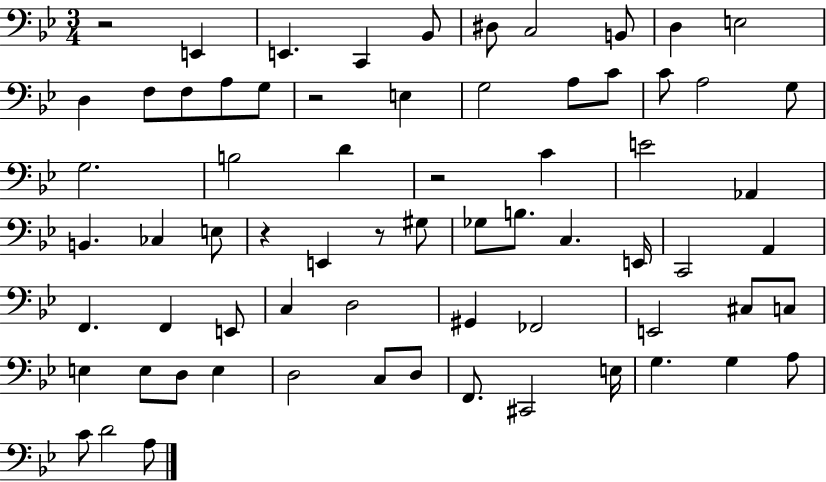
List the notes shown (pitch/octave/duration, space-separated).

R/h E2/q E2/q. C2/q Bb2/e D#3/e C3/h B2/e D3/q E3/h D3/q F3/e F3/e A3/e G3/e R/h E3/q G3/h A3/e C4/e C4/e A3/h G3/e G3/h. B3/h D4/q R/h C4/q E4/h Ab2/q B2/q. Cb3/q E3/e R/q E2/q R/e G#3/e Gb3/e B3/e. C3/q. E2/s C2/h A2/q F2/q. F2/q E2/e C3/q D3/h G#2/q Fb2/h E2/h C#3/e C3/e E3/q E3/e D3/e E3/q D3/h C3/e D3/e F2/e. C#2/h E3/s G3/q. G3/q A3/e C4/e D4/h A3/e